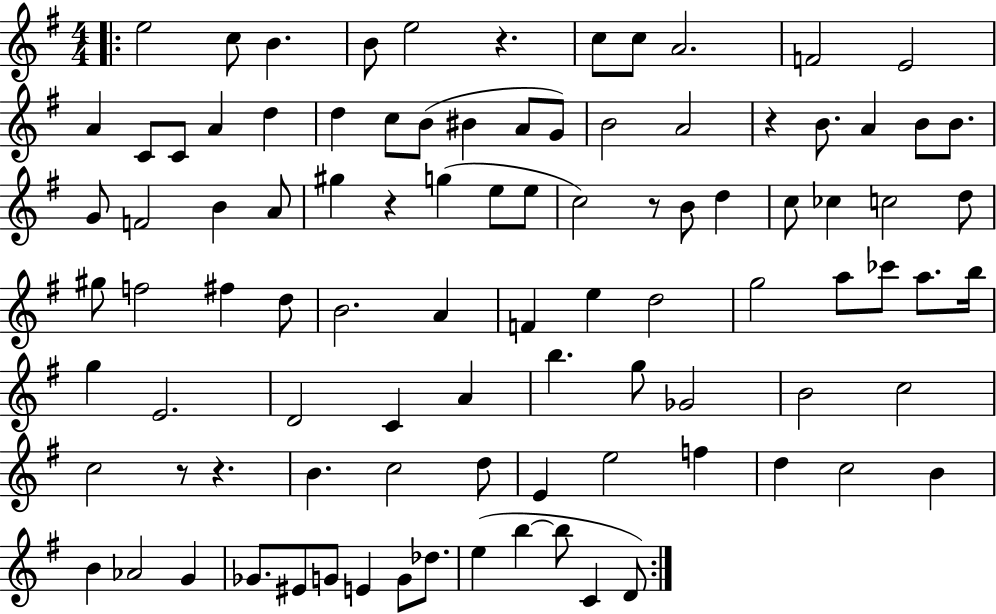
{
  \clef treble
  \numericTimeSignature
  \time 4/4
  \key g \major
  \repeat volta 2 { \bar ".|:" e''2 c''8 b'4. | b'8 e''2 r4. | c''8 c''8 a'2. | f'2 e'2 | \break a'4 c'8 c'8 a'4 d''4 | d''4 c''8 b'8( bis'4 a'8 g'8) | b'2 a'2 | r4 b'8. a'4 b'8 b'8. | \break g'8 f'2 b'4 a'8 | gis''4 r4 g''4( e''8 e''8 | c''2) r8 b'8 d''4 | c''8 ces''4 c''2 d''8 | \break gis''8 f''2 fis''4 d''8 | b'2. a'4 | f'4 e''4 d''2 | g''2 a''8 ces'''8 a''8. b''16 | \break g''4 e'2. | d'2 c'4 a'4 | b''4. g''8 ges'2 | b'2 c''2 | \break c''2 r8 r4. | b'4. c''2 d''8 | e'4 e''2 f''4 | d''4 c''2 b'4 | \break b'4 aes'2 g'4 | ges'8. eis'8 g'8 e'4 g'8 des''8. | e''4( b''4~ b''8 c'4 d'8) | }
}